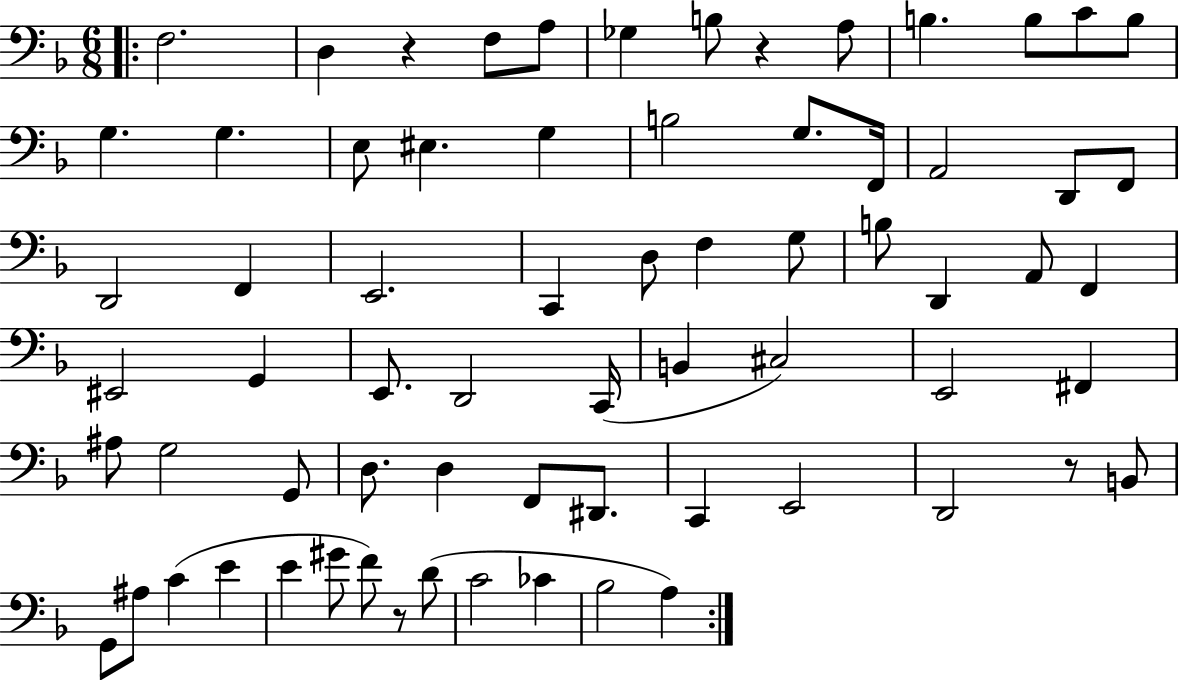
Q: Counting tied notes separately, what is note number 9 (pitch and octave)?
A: B3